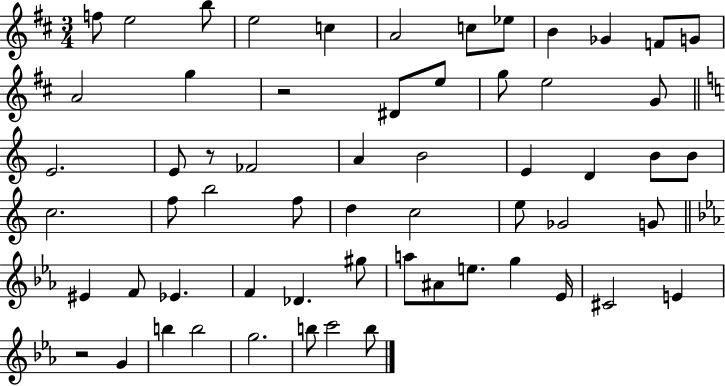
{
  \clef treble
  \numericTimeSignature
  \time 3/4
  \key d \major
  f''8 e''2 b''8 | e''2 c''4 | a'2 c''8 ees''8 | b'4 ges'4 f'8 g'8 | \break a'2 g''4 | r2 dis'8 e''8 | g''8 e''2 g'8 | \bar "||" \break \key c \major e'2. | e'8 r8 fes'2 | a'4 b'2 | e'4 d'4 b'8 b'8 | \break c''2. | f''8 b''2 f''8 | d''4 c''2 | e''8 ges'2 g'8 | \break \bar "||" \break \key c \minor eis'4 f'8 ees'4. | f'4 des'4. gis''8 | a''8 ais'8 e''8. g''4 ees'16 | cis'2 e'4 | \break r2 g'4 | b''4 b''2 | g''2. | b''8 c'''2 b''8 | \break \bar "|."
}